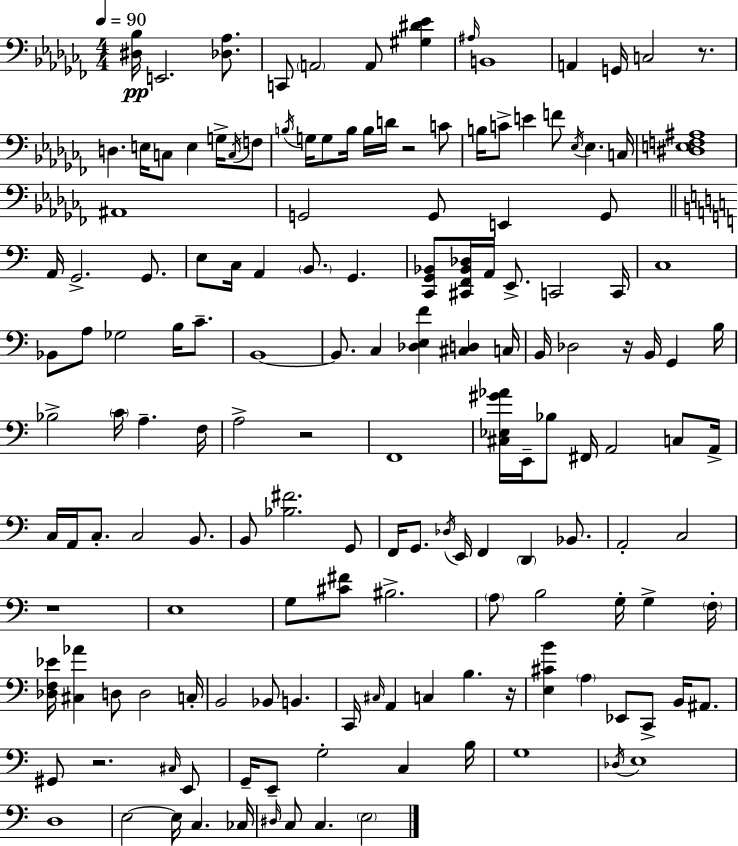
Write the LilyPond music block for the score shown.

{
  \clef bass
  \numericTimeSignature
  \time 4/4
  \key aes \minor
  \tempo 4 = 90
  <dis bes>16\pp e,2. <des aes>8. | c,8 \parenthesize a,2 a,8 <gis dis' ees'>4 | \grace { ais16 } b,1 | a,4 g,16 c2 r8. | \break d4. e16 c8 e4 g16-> \acciaccatura { c16 } f8 | \acciaccatura { b16 } g16 g8 b16 b16 d'16 r2 c'8 | b16 c'8-> e'4 f'8 \acciaccatura { ees16 } ees4. c16 | <dis e f ais>1 | \break ais,1 | g,2 g,8 e,4 g,8 | \bar "||" \break \key c \major a,16 g,2.-> g,8. | e8 c16 a,4 \parenthesize b,8. g,4. | <c, g, bes,>8 <cis, f, bes, des>16 a,16 e,8.-> c,2 c,16 | c1 | \break bes,8 a8 ges2 b16 c'8.-- | b,1~ | b,8. c4 <des e f'>4 <cis d>4 c16 | b,16 des2 r16 b,16 g,4 b16 | \break bes2-> \parenthesize c'16 a4.-- f16 | a2-> r2 | f,1 | <cis ees gis' aes'>16 e,16-- bes8 fis,16 a,2 c8 a,16-> | \break c16 a,16 c8.-. c2 b,8. | b,8 <bes fis'>2. g,8 | f,16 g,8. \acciaccatura { des16 } e,16 f,4 \parenthesize d,4 bes,8. | a,2-. c2 | \break r1 | e1 | g8 <cis' fis'>8 bis2.-> | \parenthesize a8 b2 g16-. g4-> \parenthesize f16-. | \break <des f ees'>16 <cis aes'>4 d8 d2 c16-. | b,2 bes,8 b,4. | c,16 \grace { cis16 } a,4 c4 b4. r16 | <e cis' b'>4 \parenthesize a4 ees,8 c,8-> b,16 ais,8. | \break gis,8 r2. \grace { cis16 } e,8 | g,16-- e,8-- g2-. c4 b16 | g1 | \acciaccatura { des16 } e1 | \break d1 | e2~ e16 c4. ces16 | \grace { dis16 } c8 c4. \parenthesize e2 | \bar "|."
}